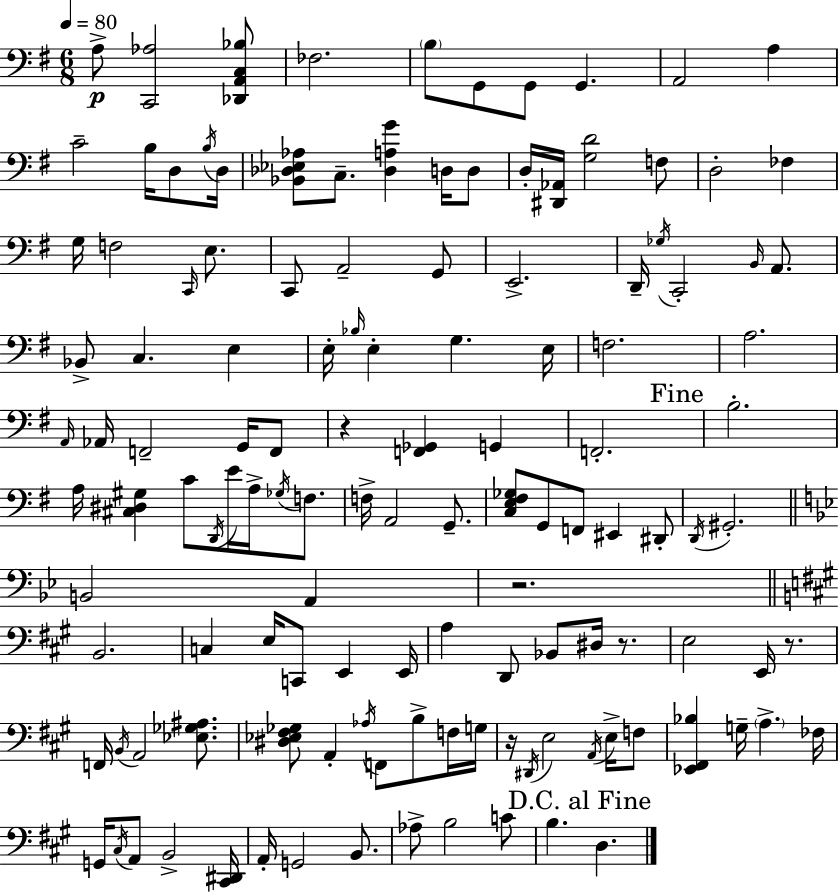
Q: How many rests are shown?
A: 5